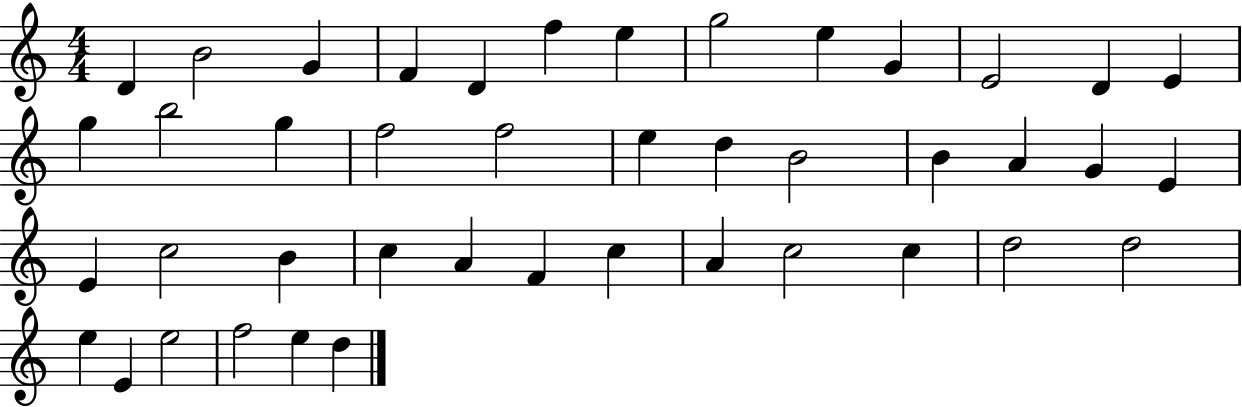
{
  \clef treble
  \numericTimeSignature
  \time 4/4
  \key c \major
  d'4 b'2 g'4 | f'4 d'4 f''4 e''4 | g''2 e''4 g'4 | e'2 d'4 e'4 | \break g''4 b''2 g''4 | f''2 f''2 | e''4 d''4 b'2 | b'4 a'4 g'4 e'4 | \break e'4 c''2 b'4 | c''4 a'4 f'4 c''4 | a'4 c''2 c''4 | d''2 d''2 | \break e''4 e'4 e''2 | f''2 e''4 d''4 | \bar "|."
}